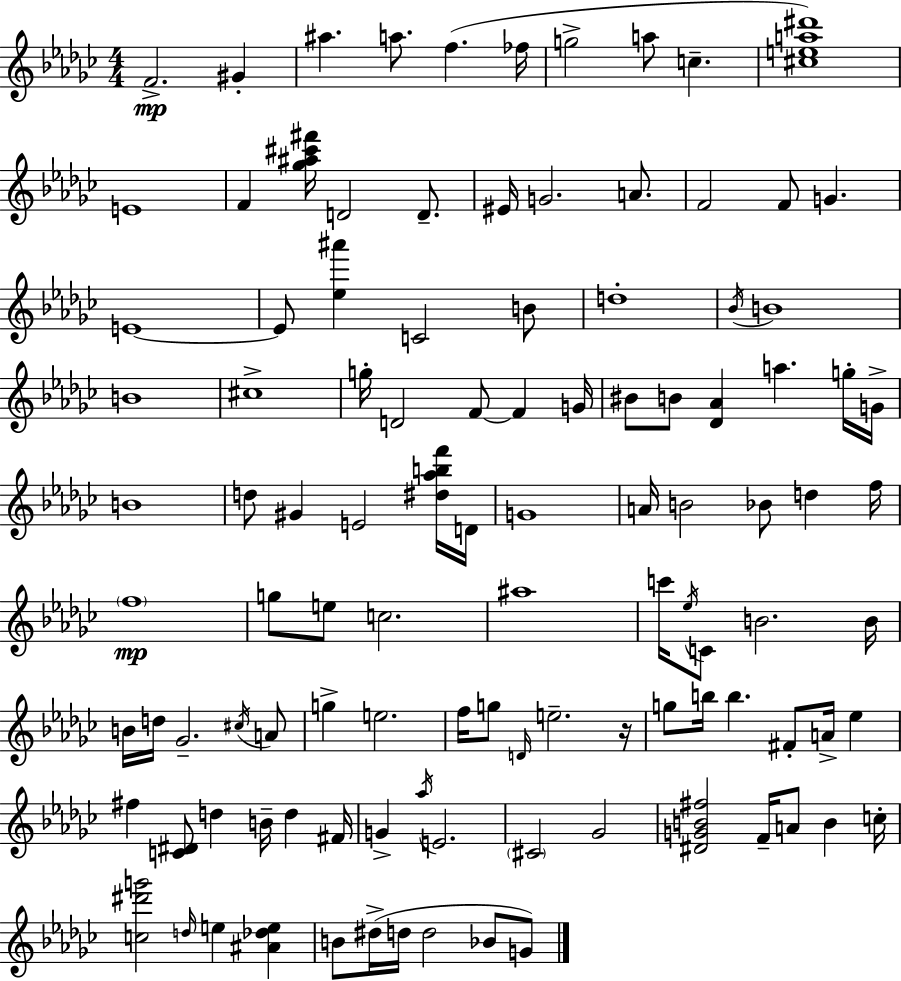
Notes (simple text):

F4/h. G#4/q A#5/q. A5/e. F5/q. Fb5/s G5/h A5/e C5/q. [C#5,E5,A5,D#6]/w E4/w F4/q [Gb5,A#5,C#6,F#6]/s D4/h D4/e. E#4/s G4/h. A4/e. F4/h F4/e G4/q. E4/w E4/e [Eb5,A#6]/q C4/h B4/e D5/w {Bb4/s} B4/w B4/w C#5/w G5/s D4/h F4/e F4/q G4/s B#4/e B4/e [Db4,Ab4]/q A5/q. G5/s G4/s B4/w D5/e G#4/q E4/h [D#5,Ab5,B5,F6]/s D4/s G4/w A4/s B4/h Bb4/e D5/q F5/s F5/w G5/e E5/e C5/h. A#5/w C6/s {Eb5/s} C4/e B4/h. B4/s B4/s D5/s Gb4/h. {C#5/s} A4/e G5/q E5/h. F5/s G5/e {D4/s} E5/h. R/s G5/e B5/s B5/q. F#4/e A4/s Eb5/q F#5/q [C4,D#4]/e D5/q B4/s D5/q F#4/s G4/q {Ab5/s} E4/h. C#4/h Gb4/h [D#4,G4,B4,F#5]/h F4/s A4/e B4/q C5/s [C5,D#6,G6]/h {D5/s} E5/q [A#4,Db5,E5]/q B4/e D#5/s D5/s D5/h Bb4/e G4/e